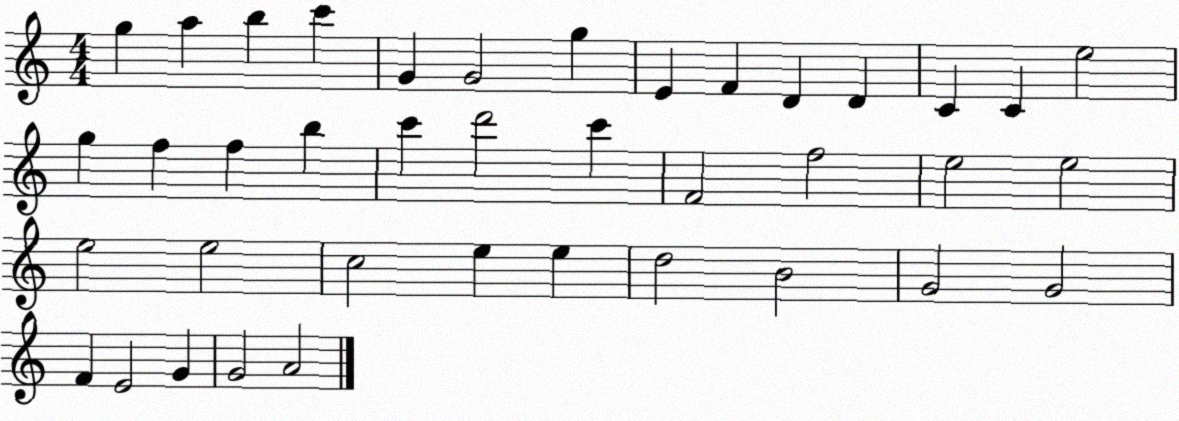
X:1
T:
M:4/4
L:1/8
K:C
g2 a2 b2 c'2 | G2 G4 g2 | E2 F2 D2 D2 | C2 C2 e4 |
g2 f2 f2 b2 | c'2 d'4 c'2 | F4 f4 | e4 e4 |
e4 e4 | c4 e2 e2 | d4 B4 | G4 G4 |
F2 E4 G2 | G4 A4 |]